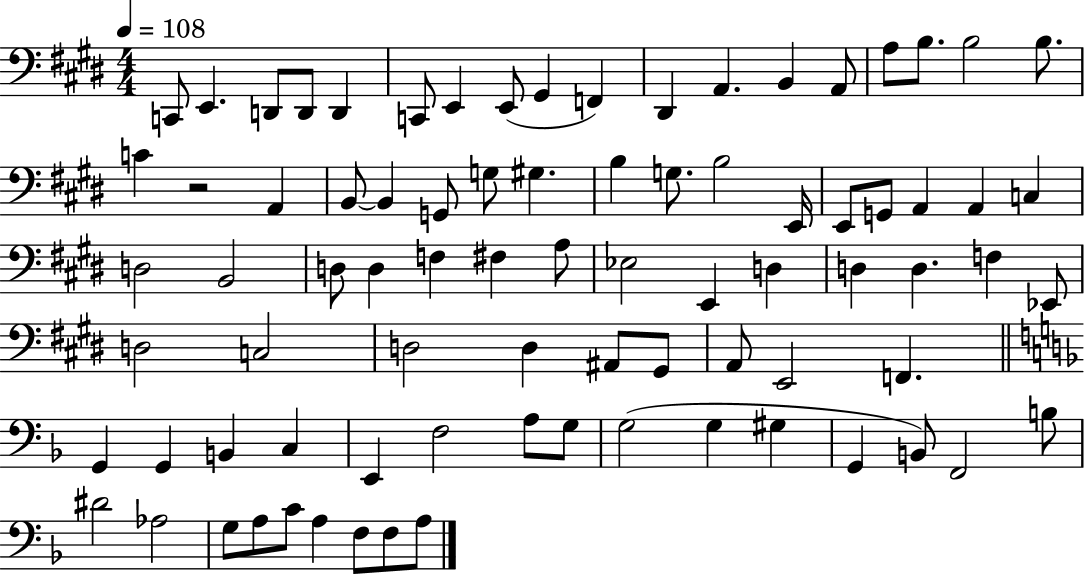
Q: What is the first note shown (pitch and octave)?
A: C2